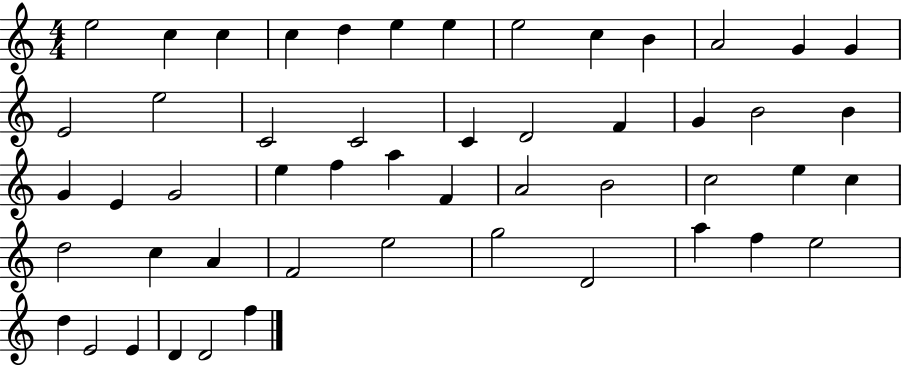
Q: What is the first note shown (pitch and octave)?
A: E5